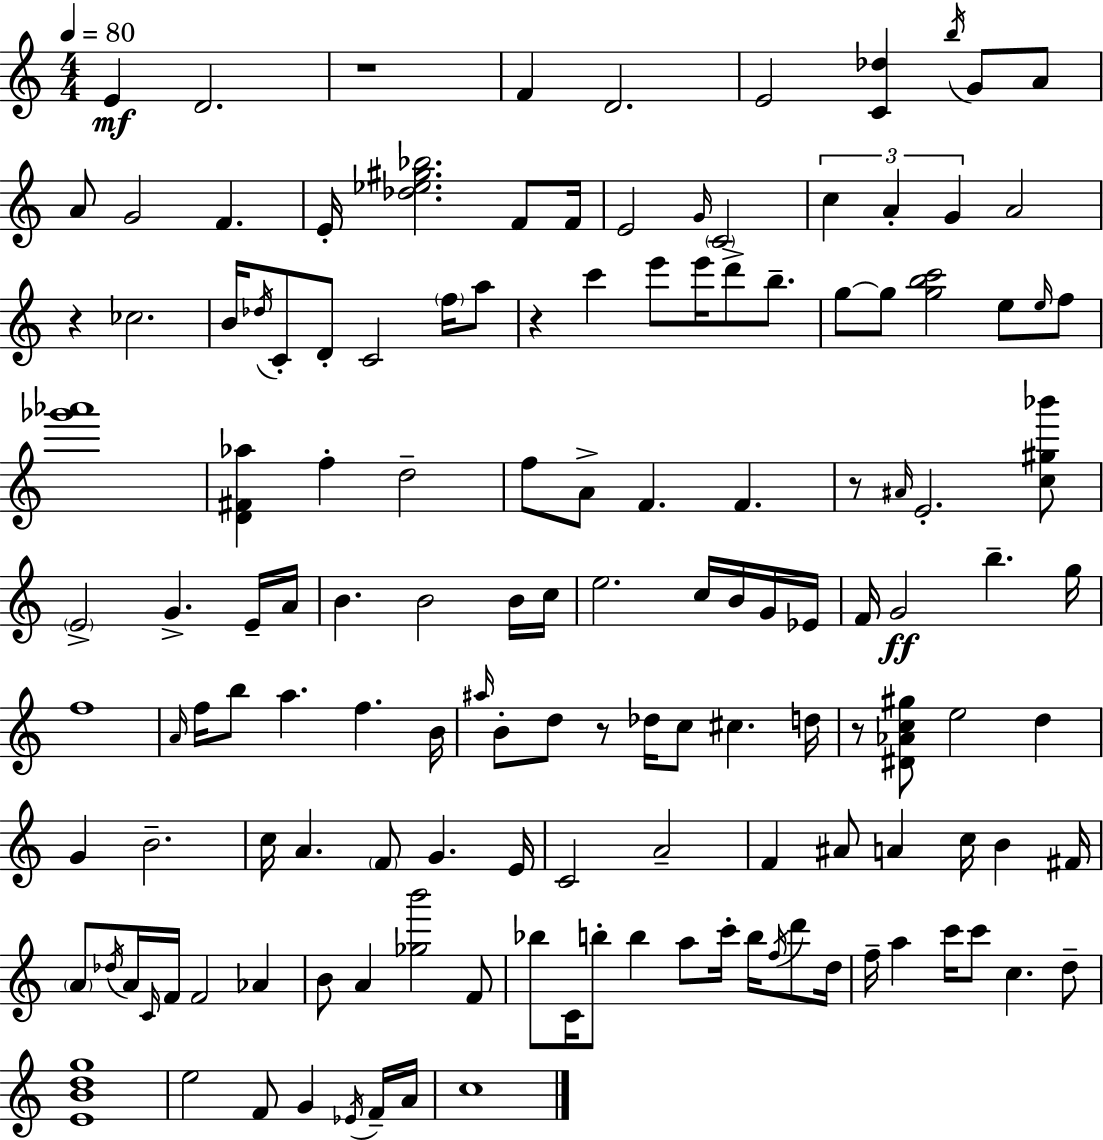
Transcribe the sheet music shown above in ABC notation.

X:1
T:
M:4/4
L:1/8
Q:1/4=80
K:C
!mf!E2 D6 | z8 | F2 D6 | E4 [C_d]2 {/b/2} G A |
A G4 F3 | .E/2 [_d_e^g_b]6 F F/2 | E4 {G/2} C4 | (3c2 .A2 G2 A4 |
z2 _c6 | B/2 {/_d/2} .C .=D C4 f/2 a | z2 c'2 e' e'/2 !accent!d' !tenuto!b3/2 | g- g [gbc']4 e {e/2} f |
[_g'_a']8 | [D^F_a]2 .=f2 !tenuto!d4 | f !accent!A F3 F3 | z {^A/2} .E6 [c^g_b'] |
!accent!E4 !accent!G3 !tenuto!E/2 A/2 | B3 B4 B/2 c/2 | e6 c/2 B/2 G/2 _E/2 | F/2 !ff!G4 !tenuto!b3 g/2 |
f8 | {A/2} f/2 b a3 f3 B/2 | {^a/2} .B d z _d/2 c ^c3 =d/2 | z [^D_Ac^g] e4 =d2 |
G2 !tenuto!B6 | c/2 A3 F G3 E/2 | C4 !tenuto!A4 | F2 ^A =A2 c/2 B2 ^F/2 |
A {/_d/2} A/2 {C/2} F/2 F4 _A2 | B A2 [_gb']4 F | _b C/2 .=b =b2 a .c'/2 =b/2 {/f/2} d' d/2 | !tenuto!f/2 a2 c'/2 c' c3 !tenuto!d |
[EBdg]8 | e4 F G2 {/_E/2} !tenuto!F/2 A/2 | c8 |]